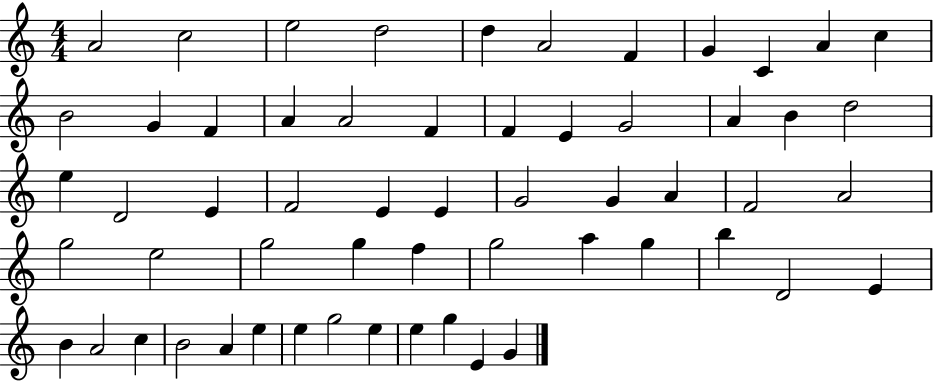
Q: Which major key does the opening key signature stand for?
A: C major